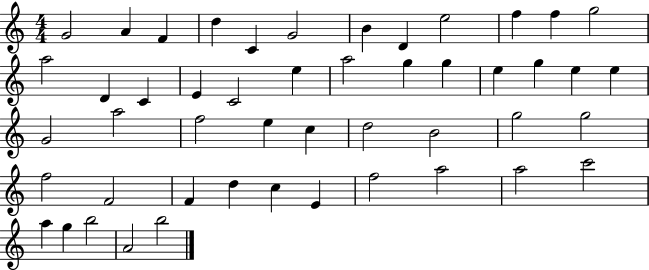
G4/h A4/q F4/q D5/q C4/q G4/h B4/q D4/q E5/h F5/q F5/q G5/h A5/h D4/q C4/q E4/q C4/h E5/q A5/h G5/q G5/q E5/q G5/q E5/q E5/q G4/h A5/h F5/h E5/q C5/q D5/h B4/h G5/h G5/h F5/h F4/h F4/q D5/q C5/q E4/q F5/h A5/h A5/h C6/h A5/q G5/q B5/h A4/h B5/h